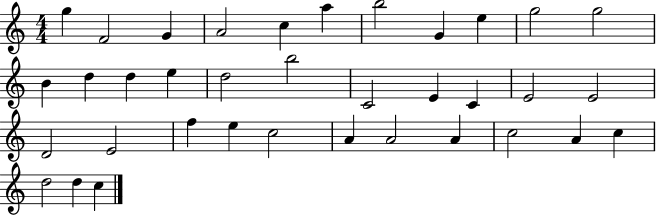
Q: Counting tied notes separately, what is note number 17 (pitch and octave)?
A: B5